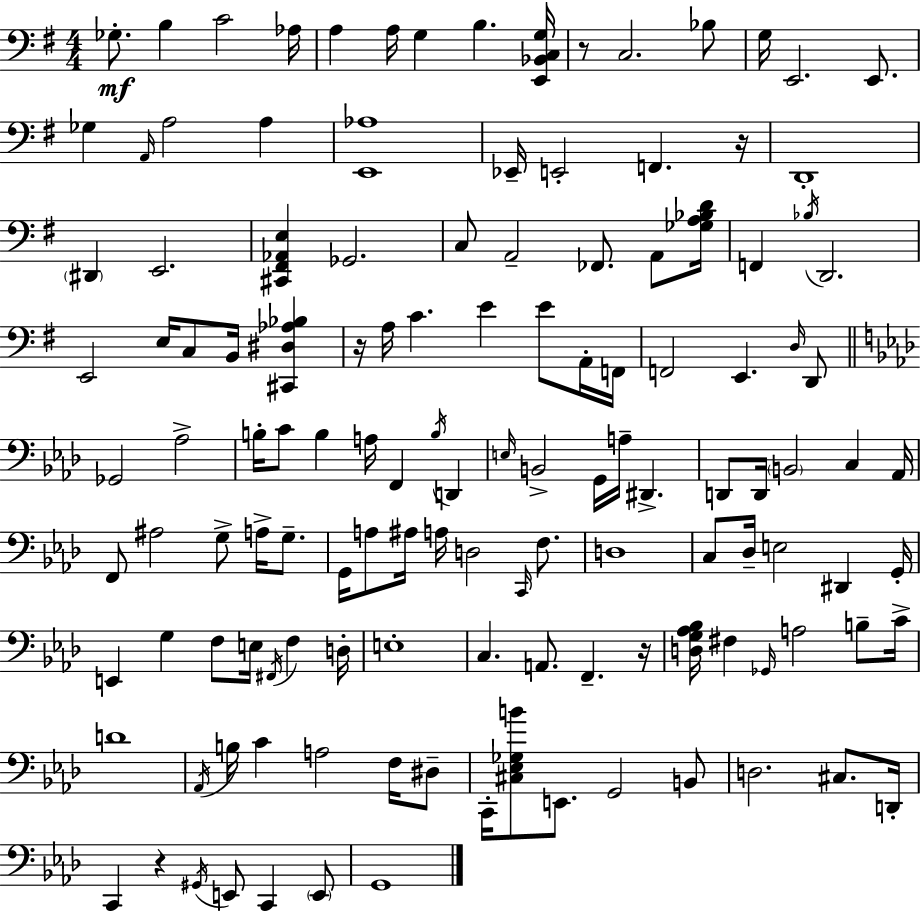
Gb3/e. B3/q C4/h Ab3/s A3/q A3/s G3/q B3/q. [E2,Bb2,C3,G3]/s R/e C3/h. Bb3/e G3/s E2/h. E2/e. Gb3/q {A2/s} A3/h A3/q [E2,Ab3]/w Eb2/s E2/h F2/q. R/s D2/w D#2/q E2/h. [C#2,F#2,Ab2,E3]/q Gb2/h. C3/e A2/h Fb2/e. A2/e [Gb3,A3,Bb3,D4]/s F2/q {Bb3/s} D2/h. E2/h E3/s C3/e B2/s [C#2,D#3,Ab3,Bb3]/q R/s A3/s C4/q. E4/q E4/e A2/s F2/s F2/h E2/q. {D3/s} D2/e Gb2/h Ab3/h B3/s C4/e B3/q A3/s F2/q {B3/s} D2/q {E3/s} B2/h G2/s A3/s D#2/q. D2/e D2/s B2/h C3/q Ab2/s F2/e A#3/h G3/e A3/s G3/e. G2/s A3/e A#3/s A3/s D3/h {C2/s} F3/e. D3/w C3/e Db3/s E3/h D#2/q G2/s E2/q G3/q F3/e E3/s {F#2/s} F3/q D3/s E3/w C3/q. A2/e. F2/q. R/s [D3,G3,Ab3,Bb3]/s F#3/q {Gb2/s} A3/h B3/e C4/s D4/w {Ab2/s} B3/s C4/q A3/h F3/s D#3/e C2/s [C#3,Eb3,Gb3,B4]/e E2/e. G2/h B2/e D3/h. C#3/e. D2/s C2/q R/q {G#2/s} E2/e C2/q E2/e G2/w